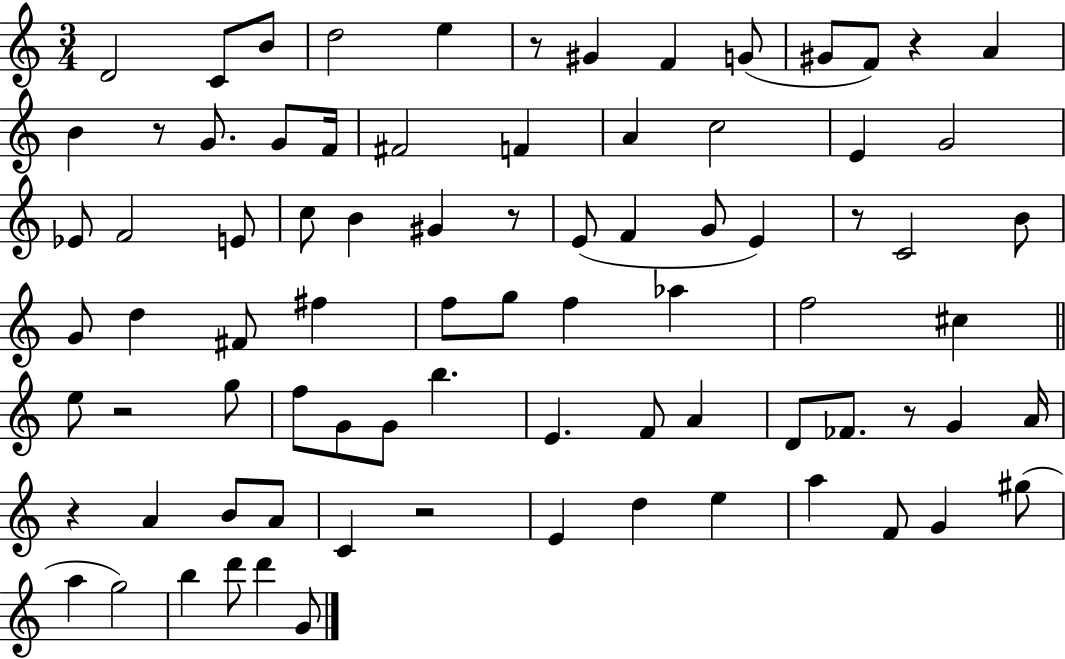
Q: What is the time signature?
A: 3/4